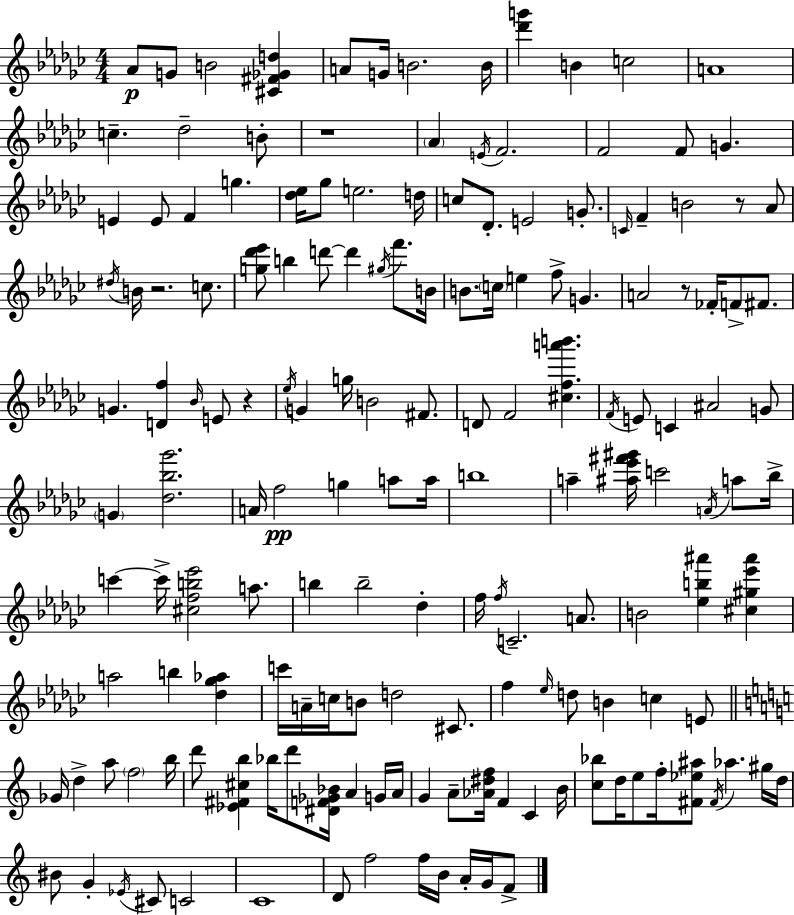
Ab4/e G4/e B4/h [C#4,F#4,Gb4,D5]/q A4/e G4/s B4/h. B4/s [Db6,G6]/q B4/q C5/h A4/w C5/q. Db5/h B4/e R/w Ab4/q {E4/s} F4/h. F4/h F4/e G4/q. E4/q E4/e F4/q G5/q. [Db5,Eb5]/s Gb5/e E5/h. D5/s C5/e Db4/e. E4/h G4/e. {C4/s} F4/q B4/h R/e Ab4/e {D#5/s} B4/s R/h. C5/e. [G5,Db6,Eb6]/e B5/q D6/e D6/q {G#5/s} F6/e. B4/s B4/e. C5/s E5/q F5/e G4/q. A4/h R/e Fb4/s F4/e F#4/e. G4/q. [D4,F5]/q {Bb4/s} E4/e R/q {Eb5/s} G4/q G5/s B4/h F#4/e. D4/e F4/h [C#5,F5,A6,B6]/q. {F4/s} E4/e C4/q A#4/h G4/e G4/q [Db5,Bb5,Gb6]/h. A4/s F5/h G5/q A5/e A5/s B5/w A5/q [A#5,Eb6,F#6,G#6]/s C6/h {A4/s} A5/e Bb5/s C6/q C6/s [C#5,F5,B5,Eb6]/h A5/e. B5/q B5/h Db5/q F5/s {F5/s} C4/h. A4/e. B4/h [Eb5,B5,A#6]/q [C#5,G#5,Eb6,A#6]/q A5/h B5/q [Db5,Gb5,Ab5]/q C6/s A4/s C5/s B4/e D5/h C#4/e. F5/q {Eb5/s} D5/e B4/q C5/q E4/e Gb4/s D5/q A5/e F5/h B5/s D6/e [Eb4,F#4,C#5,B5]/q Bb5/s D6/e [D#4,F4,Gb4,Bb4]/s A4/q G4/s A4/s G4/q A4/e [Ab4,D#5,F5]/s F4/q C4/q B4/s [C5,Bb5]/e D5/s E5/e F5/s [F#4,Eb5,A#5]/e {F#4/s} Ab5/q. G#5/s D5/s B#4/e G4/q {Eb4/s} C#4/e C4/h C4/w D4/e F5/h F5/s B4/s A4/s G4/s F4/e